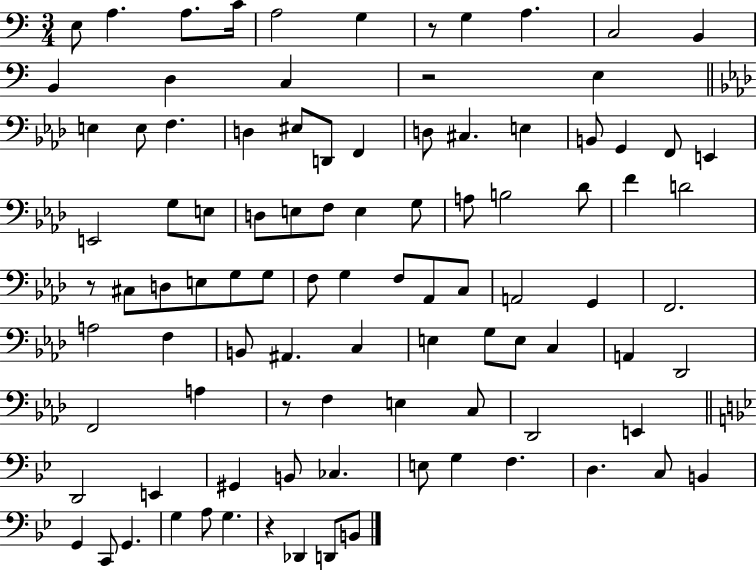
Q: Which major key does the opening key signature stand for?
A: C major